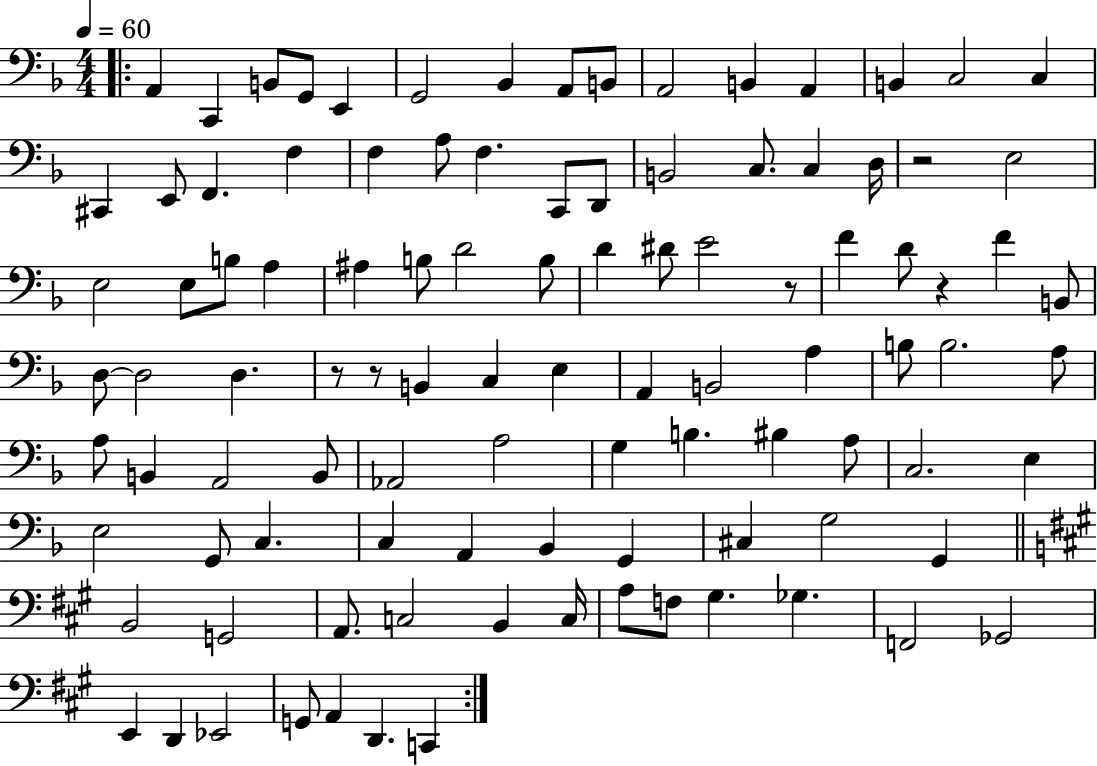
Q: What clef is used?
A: bass